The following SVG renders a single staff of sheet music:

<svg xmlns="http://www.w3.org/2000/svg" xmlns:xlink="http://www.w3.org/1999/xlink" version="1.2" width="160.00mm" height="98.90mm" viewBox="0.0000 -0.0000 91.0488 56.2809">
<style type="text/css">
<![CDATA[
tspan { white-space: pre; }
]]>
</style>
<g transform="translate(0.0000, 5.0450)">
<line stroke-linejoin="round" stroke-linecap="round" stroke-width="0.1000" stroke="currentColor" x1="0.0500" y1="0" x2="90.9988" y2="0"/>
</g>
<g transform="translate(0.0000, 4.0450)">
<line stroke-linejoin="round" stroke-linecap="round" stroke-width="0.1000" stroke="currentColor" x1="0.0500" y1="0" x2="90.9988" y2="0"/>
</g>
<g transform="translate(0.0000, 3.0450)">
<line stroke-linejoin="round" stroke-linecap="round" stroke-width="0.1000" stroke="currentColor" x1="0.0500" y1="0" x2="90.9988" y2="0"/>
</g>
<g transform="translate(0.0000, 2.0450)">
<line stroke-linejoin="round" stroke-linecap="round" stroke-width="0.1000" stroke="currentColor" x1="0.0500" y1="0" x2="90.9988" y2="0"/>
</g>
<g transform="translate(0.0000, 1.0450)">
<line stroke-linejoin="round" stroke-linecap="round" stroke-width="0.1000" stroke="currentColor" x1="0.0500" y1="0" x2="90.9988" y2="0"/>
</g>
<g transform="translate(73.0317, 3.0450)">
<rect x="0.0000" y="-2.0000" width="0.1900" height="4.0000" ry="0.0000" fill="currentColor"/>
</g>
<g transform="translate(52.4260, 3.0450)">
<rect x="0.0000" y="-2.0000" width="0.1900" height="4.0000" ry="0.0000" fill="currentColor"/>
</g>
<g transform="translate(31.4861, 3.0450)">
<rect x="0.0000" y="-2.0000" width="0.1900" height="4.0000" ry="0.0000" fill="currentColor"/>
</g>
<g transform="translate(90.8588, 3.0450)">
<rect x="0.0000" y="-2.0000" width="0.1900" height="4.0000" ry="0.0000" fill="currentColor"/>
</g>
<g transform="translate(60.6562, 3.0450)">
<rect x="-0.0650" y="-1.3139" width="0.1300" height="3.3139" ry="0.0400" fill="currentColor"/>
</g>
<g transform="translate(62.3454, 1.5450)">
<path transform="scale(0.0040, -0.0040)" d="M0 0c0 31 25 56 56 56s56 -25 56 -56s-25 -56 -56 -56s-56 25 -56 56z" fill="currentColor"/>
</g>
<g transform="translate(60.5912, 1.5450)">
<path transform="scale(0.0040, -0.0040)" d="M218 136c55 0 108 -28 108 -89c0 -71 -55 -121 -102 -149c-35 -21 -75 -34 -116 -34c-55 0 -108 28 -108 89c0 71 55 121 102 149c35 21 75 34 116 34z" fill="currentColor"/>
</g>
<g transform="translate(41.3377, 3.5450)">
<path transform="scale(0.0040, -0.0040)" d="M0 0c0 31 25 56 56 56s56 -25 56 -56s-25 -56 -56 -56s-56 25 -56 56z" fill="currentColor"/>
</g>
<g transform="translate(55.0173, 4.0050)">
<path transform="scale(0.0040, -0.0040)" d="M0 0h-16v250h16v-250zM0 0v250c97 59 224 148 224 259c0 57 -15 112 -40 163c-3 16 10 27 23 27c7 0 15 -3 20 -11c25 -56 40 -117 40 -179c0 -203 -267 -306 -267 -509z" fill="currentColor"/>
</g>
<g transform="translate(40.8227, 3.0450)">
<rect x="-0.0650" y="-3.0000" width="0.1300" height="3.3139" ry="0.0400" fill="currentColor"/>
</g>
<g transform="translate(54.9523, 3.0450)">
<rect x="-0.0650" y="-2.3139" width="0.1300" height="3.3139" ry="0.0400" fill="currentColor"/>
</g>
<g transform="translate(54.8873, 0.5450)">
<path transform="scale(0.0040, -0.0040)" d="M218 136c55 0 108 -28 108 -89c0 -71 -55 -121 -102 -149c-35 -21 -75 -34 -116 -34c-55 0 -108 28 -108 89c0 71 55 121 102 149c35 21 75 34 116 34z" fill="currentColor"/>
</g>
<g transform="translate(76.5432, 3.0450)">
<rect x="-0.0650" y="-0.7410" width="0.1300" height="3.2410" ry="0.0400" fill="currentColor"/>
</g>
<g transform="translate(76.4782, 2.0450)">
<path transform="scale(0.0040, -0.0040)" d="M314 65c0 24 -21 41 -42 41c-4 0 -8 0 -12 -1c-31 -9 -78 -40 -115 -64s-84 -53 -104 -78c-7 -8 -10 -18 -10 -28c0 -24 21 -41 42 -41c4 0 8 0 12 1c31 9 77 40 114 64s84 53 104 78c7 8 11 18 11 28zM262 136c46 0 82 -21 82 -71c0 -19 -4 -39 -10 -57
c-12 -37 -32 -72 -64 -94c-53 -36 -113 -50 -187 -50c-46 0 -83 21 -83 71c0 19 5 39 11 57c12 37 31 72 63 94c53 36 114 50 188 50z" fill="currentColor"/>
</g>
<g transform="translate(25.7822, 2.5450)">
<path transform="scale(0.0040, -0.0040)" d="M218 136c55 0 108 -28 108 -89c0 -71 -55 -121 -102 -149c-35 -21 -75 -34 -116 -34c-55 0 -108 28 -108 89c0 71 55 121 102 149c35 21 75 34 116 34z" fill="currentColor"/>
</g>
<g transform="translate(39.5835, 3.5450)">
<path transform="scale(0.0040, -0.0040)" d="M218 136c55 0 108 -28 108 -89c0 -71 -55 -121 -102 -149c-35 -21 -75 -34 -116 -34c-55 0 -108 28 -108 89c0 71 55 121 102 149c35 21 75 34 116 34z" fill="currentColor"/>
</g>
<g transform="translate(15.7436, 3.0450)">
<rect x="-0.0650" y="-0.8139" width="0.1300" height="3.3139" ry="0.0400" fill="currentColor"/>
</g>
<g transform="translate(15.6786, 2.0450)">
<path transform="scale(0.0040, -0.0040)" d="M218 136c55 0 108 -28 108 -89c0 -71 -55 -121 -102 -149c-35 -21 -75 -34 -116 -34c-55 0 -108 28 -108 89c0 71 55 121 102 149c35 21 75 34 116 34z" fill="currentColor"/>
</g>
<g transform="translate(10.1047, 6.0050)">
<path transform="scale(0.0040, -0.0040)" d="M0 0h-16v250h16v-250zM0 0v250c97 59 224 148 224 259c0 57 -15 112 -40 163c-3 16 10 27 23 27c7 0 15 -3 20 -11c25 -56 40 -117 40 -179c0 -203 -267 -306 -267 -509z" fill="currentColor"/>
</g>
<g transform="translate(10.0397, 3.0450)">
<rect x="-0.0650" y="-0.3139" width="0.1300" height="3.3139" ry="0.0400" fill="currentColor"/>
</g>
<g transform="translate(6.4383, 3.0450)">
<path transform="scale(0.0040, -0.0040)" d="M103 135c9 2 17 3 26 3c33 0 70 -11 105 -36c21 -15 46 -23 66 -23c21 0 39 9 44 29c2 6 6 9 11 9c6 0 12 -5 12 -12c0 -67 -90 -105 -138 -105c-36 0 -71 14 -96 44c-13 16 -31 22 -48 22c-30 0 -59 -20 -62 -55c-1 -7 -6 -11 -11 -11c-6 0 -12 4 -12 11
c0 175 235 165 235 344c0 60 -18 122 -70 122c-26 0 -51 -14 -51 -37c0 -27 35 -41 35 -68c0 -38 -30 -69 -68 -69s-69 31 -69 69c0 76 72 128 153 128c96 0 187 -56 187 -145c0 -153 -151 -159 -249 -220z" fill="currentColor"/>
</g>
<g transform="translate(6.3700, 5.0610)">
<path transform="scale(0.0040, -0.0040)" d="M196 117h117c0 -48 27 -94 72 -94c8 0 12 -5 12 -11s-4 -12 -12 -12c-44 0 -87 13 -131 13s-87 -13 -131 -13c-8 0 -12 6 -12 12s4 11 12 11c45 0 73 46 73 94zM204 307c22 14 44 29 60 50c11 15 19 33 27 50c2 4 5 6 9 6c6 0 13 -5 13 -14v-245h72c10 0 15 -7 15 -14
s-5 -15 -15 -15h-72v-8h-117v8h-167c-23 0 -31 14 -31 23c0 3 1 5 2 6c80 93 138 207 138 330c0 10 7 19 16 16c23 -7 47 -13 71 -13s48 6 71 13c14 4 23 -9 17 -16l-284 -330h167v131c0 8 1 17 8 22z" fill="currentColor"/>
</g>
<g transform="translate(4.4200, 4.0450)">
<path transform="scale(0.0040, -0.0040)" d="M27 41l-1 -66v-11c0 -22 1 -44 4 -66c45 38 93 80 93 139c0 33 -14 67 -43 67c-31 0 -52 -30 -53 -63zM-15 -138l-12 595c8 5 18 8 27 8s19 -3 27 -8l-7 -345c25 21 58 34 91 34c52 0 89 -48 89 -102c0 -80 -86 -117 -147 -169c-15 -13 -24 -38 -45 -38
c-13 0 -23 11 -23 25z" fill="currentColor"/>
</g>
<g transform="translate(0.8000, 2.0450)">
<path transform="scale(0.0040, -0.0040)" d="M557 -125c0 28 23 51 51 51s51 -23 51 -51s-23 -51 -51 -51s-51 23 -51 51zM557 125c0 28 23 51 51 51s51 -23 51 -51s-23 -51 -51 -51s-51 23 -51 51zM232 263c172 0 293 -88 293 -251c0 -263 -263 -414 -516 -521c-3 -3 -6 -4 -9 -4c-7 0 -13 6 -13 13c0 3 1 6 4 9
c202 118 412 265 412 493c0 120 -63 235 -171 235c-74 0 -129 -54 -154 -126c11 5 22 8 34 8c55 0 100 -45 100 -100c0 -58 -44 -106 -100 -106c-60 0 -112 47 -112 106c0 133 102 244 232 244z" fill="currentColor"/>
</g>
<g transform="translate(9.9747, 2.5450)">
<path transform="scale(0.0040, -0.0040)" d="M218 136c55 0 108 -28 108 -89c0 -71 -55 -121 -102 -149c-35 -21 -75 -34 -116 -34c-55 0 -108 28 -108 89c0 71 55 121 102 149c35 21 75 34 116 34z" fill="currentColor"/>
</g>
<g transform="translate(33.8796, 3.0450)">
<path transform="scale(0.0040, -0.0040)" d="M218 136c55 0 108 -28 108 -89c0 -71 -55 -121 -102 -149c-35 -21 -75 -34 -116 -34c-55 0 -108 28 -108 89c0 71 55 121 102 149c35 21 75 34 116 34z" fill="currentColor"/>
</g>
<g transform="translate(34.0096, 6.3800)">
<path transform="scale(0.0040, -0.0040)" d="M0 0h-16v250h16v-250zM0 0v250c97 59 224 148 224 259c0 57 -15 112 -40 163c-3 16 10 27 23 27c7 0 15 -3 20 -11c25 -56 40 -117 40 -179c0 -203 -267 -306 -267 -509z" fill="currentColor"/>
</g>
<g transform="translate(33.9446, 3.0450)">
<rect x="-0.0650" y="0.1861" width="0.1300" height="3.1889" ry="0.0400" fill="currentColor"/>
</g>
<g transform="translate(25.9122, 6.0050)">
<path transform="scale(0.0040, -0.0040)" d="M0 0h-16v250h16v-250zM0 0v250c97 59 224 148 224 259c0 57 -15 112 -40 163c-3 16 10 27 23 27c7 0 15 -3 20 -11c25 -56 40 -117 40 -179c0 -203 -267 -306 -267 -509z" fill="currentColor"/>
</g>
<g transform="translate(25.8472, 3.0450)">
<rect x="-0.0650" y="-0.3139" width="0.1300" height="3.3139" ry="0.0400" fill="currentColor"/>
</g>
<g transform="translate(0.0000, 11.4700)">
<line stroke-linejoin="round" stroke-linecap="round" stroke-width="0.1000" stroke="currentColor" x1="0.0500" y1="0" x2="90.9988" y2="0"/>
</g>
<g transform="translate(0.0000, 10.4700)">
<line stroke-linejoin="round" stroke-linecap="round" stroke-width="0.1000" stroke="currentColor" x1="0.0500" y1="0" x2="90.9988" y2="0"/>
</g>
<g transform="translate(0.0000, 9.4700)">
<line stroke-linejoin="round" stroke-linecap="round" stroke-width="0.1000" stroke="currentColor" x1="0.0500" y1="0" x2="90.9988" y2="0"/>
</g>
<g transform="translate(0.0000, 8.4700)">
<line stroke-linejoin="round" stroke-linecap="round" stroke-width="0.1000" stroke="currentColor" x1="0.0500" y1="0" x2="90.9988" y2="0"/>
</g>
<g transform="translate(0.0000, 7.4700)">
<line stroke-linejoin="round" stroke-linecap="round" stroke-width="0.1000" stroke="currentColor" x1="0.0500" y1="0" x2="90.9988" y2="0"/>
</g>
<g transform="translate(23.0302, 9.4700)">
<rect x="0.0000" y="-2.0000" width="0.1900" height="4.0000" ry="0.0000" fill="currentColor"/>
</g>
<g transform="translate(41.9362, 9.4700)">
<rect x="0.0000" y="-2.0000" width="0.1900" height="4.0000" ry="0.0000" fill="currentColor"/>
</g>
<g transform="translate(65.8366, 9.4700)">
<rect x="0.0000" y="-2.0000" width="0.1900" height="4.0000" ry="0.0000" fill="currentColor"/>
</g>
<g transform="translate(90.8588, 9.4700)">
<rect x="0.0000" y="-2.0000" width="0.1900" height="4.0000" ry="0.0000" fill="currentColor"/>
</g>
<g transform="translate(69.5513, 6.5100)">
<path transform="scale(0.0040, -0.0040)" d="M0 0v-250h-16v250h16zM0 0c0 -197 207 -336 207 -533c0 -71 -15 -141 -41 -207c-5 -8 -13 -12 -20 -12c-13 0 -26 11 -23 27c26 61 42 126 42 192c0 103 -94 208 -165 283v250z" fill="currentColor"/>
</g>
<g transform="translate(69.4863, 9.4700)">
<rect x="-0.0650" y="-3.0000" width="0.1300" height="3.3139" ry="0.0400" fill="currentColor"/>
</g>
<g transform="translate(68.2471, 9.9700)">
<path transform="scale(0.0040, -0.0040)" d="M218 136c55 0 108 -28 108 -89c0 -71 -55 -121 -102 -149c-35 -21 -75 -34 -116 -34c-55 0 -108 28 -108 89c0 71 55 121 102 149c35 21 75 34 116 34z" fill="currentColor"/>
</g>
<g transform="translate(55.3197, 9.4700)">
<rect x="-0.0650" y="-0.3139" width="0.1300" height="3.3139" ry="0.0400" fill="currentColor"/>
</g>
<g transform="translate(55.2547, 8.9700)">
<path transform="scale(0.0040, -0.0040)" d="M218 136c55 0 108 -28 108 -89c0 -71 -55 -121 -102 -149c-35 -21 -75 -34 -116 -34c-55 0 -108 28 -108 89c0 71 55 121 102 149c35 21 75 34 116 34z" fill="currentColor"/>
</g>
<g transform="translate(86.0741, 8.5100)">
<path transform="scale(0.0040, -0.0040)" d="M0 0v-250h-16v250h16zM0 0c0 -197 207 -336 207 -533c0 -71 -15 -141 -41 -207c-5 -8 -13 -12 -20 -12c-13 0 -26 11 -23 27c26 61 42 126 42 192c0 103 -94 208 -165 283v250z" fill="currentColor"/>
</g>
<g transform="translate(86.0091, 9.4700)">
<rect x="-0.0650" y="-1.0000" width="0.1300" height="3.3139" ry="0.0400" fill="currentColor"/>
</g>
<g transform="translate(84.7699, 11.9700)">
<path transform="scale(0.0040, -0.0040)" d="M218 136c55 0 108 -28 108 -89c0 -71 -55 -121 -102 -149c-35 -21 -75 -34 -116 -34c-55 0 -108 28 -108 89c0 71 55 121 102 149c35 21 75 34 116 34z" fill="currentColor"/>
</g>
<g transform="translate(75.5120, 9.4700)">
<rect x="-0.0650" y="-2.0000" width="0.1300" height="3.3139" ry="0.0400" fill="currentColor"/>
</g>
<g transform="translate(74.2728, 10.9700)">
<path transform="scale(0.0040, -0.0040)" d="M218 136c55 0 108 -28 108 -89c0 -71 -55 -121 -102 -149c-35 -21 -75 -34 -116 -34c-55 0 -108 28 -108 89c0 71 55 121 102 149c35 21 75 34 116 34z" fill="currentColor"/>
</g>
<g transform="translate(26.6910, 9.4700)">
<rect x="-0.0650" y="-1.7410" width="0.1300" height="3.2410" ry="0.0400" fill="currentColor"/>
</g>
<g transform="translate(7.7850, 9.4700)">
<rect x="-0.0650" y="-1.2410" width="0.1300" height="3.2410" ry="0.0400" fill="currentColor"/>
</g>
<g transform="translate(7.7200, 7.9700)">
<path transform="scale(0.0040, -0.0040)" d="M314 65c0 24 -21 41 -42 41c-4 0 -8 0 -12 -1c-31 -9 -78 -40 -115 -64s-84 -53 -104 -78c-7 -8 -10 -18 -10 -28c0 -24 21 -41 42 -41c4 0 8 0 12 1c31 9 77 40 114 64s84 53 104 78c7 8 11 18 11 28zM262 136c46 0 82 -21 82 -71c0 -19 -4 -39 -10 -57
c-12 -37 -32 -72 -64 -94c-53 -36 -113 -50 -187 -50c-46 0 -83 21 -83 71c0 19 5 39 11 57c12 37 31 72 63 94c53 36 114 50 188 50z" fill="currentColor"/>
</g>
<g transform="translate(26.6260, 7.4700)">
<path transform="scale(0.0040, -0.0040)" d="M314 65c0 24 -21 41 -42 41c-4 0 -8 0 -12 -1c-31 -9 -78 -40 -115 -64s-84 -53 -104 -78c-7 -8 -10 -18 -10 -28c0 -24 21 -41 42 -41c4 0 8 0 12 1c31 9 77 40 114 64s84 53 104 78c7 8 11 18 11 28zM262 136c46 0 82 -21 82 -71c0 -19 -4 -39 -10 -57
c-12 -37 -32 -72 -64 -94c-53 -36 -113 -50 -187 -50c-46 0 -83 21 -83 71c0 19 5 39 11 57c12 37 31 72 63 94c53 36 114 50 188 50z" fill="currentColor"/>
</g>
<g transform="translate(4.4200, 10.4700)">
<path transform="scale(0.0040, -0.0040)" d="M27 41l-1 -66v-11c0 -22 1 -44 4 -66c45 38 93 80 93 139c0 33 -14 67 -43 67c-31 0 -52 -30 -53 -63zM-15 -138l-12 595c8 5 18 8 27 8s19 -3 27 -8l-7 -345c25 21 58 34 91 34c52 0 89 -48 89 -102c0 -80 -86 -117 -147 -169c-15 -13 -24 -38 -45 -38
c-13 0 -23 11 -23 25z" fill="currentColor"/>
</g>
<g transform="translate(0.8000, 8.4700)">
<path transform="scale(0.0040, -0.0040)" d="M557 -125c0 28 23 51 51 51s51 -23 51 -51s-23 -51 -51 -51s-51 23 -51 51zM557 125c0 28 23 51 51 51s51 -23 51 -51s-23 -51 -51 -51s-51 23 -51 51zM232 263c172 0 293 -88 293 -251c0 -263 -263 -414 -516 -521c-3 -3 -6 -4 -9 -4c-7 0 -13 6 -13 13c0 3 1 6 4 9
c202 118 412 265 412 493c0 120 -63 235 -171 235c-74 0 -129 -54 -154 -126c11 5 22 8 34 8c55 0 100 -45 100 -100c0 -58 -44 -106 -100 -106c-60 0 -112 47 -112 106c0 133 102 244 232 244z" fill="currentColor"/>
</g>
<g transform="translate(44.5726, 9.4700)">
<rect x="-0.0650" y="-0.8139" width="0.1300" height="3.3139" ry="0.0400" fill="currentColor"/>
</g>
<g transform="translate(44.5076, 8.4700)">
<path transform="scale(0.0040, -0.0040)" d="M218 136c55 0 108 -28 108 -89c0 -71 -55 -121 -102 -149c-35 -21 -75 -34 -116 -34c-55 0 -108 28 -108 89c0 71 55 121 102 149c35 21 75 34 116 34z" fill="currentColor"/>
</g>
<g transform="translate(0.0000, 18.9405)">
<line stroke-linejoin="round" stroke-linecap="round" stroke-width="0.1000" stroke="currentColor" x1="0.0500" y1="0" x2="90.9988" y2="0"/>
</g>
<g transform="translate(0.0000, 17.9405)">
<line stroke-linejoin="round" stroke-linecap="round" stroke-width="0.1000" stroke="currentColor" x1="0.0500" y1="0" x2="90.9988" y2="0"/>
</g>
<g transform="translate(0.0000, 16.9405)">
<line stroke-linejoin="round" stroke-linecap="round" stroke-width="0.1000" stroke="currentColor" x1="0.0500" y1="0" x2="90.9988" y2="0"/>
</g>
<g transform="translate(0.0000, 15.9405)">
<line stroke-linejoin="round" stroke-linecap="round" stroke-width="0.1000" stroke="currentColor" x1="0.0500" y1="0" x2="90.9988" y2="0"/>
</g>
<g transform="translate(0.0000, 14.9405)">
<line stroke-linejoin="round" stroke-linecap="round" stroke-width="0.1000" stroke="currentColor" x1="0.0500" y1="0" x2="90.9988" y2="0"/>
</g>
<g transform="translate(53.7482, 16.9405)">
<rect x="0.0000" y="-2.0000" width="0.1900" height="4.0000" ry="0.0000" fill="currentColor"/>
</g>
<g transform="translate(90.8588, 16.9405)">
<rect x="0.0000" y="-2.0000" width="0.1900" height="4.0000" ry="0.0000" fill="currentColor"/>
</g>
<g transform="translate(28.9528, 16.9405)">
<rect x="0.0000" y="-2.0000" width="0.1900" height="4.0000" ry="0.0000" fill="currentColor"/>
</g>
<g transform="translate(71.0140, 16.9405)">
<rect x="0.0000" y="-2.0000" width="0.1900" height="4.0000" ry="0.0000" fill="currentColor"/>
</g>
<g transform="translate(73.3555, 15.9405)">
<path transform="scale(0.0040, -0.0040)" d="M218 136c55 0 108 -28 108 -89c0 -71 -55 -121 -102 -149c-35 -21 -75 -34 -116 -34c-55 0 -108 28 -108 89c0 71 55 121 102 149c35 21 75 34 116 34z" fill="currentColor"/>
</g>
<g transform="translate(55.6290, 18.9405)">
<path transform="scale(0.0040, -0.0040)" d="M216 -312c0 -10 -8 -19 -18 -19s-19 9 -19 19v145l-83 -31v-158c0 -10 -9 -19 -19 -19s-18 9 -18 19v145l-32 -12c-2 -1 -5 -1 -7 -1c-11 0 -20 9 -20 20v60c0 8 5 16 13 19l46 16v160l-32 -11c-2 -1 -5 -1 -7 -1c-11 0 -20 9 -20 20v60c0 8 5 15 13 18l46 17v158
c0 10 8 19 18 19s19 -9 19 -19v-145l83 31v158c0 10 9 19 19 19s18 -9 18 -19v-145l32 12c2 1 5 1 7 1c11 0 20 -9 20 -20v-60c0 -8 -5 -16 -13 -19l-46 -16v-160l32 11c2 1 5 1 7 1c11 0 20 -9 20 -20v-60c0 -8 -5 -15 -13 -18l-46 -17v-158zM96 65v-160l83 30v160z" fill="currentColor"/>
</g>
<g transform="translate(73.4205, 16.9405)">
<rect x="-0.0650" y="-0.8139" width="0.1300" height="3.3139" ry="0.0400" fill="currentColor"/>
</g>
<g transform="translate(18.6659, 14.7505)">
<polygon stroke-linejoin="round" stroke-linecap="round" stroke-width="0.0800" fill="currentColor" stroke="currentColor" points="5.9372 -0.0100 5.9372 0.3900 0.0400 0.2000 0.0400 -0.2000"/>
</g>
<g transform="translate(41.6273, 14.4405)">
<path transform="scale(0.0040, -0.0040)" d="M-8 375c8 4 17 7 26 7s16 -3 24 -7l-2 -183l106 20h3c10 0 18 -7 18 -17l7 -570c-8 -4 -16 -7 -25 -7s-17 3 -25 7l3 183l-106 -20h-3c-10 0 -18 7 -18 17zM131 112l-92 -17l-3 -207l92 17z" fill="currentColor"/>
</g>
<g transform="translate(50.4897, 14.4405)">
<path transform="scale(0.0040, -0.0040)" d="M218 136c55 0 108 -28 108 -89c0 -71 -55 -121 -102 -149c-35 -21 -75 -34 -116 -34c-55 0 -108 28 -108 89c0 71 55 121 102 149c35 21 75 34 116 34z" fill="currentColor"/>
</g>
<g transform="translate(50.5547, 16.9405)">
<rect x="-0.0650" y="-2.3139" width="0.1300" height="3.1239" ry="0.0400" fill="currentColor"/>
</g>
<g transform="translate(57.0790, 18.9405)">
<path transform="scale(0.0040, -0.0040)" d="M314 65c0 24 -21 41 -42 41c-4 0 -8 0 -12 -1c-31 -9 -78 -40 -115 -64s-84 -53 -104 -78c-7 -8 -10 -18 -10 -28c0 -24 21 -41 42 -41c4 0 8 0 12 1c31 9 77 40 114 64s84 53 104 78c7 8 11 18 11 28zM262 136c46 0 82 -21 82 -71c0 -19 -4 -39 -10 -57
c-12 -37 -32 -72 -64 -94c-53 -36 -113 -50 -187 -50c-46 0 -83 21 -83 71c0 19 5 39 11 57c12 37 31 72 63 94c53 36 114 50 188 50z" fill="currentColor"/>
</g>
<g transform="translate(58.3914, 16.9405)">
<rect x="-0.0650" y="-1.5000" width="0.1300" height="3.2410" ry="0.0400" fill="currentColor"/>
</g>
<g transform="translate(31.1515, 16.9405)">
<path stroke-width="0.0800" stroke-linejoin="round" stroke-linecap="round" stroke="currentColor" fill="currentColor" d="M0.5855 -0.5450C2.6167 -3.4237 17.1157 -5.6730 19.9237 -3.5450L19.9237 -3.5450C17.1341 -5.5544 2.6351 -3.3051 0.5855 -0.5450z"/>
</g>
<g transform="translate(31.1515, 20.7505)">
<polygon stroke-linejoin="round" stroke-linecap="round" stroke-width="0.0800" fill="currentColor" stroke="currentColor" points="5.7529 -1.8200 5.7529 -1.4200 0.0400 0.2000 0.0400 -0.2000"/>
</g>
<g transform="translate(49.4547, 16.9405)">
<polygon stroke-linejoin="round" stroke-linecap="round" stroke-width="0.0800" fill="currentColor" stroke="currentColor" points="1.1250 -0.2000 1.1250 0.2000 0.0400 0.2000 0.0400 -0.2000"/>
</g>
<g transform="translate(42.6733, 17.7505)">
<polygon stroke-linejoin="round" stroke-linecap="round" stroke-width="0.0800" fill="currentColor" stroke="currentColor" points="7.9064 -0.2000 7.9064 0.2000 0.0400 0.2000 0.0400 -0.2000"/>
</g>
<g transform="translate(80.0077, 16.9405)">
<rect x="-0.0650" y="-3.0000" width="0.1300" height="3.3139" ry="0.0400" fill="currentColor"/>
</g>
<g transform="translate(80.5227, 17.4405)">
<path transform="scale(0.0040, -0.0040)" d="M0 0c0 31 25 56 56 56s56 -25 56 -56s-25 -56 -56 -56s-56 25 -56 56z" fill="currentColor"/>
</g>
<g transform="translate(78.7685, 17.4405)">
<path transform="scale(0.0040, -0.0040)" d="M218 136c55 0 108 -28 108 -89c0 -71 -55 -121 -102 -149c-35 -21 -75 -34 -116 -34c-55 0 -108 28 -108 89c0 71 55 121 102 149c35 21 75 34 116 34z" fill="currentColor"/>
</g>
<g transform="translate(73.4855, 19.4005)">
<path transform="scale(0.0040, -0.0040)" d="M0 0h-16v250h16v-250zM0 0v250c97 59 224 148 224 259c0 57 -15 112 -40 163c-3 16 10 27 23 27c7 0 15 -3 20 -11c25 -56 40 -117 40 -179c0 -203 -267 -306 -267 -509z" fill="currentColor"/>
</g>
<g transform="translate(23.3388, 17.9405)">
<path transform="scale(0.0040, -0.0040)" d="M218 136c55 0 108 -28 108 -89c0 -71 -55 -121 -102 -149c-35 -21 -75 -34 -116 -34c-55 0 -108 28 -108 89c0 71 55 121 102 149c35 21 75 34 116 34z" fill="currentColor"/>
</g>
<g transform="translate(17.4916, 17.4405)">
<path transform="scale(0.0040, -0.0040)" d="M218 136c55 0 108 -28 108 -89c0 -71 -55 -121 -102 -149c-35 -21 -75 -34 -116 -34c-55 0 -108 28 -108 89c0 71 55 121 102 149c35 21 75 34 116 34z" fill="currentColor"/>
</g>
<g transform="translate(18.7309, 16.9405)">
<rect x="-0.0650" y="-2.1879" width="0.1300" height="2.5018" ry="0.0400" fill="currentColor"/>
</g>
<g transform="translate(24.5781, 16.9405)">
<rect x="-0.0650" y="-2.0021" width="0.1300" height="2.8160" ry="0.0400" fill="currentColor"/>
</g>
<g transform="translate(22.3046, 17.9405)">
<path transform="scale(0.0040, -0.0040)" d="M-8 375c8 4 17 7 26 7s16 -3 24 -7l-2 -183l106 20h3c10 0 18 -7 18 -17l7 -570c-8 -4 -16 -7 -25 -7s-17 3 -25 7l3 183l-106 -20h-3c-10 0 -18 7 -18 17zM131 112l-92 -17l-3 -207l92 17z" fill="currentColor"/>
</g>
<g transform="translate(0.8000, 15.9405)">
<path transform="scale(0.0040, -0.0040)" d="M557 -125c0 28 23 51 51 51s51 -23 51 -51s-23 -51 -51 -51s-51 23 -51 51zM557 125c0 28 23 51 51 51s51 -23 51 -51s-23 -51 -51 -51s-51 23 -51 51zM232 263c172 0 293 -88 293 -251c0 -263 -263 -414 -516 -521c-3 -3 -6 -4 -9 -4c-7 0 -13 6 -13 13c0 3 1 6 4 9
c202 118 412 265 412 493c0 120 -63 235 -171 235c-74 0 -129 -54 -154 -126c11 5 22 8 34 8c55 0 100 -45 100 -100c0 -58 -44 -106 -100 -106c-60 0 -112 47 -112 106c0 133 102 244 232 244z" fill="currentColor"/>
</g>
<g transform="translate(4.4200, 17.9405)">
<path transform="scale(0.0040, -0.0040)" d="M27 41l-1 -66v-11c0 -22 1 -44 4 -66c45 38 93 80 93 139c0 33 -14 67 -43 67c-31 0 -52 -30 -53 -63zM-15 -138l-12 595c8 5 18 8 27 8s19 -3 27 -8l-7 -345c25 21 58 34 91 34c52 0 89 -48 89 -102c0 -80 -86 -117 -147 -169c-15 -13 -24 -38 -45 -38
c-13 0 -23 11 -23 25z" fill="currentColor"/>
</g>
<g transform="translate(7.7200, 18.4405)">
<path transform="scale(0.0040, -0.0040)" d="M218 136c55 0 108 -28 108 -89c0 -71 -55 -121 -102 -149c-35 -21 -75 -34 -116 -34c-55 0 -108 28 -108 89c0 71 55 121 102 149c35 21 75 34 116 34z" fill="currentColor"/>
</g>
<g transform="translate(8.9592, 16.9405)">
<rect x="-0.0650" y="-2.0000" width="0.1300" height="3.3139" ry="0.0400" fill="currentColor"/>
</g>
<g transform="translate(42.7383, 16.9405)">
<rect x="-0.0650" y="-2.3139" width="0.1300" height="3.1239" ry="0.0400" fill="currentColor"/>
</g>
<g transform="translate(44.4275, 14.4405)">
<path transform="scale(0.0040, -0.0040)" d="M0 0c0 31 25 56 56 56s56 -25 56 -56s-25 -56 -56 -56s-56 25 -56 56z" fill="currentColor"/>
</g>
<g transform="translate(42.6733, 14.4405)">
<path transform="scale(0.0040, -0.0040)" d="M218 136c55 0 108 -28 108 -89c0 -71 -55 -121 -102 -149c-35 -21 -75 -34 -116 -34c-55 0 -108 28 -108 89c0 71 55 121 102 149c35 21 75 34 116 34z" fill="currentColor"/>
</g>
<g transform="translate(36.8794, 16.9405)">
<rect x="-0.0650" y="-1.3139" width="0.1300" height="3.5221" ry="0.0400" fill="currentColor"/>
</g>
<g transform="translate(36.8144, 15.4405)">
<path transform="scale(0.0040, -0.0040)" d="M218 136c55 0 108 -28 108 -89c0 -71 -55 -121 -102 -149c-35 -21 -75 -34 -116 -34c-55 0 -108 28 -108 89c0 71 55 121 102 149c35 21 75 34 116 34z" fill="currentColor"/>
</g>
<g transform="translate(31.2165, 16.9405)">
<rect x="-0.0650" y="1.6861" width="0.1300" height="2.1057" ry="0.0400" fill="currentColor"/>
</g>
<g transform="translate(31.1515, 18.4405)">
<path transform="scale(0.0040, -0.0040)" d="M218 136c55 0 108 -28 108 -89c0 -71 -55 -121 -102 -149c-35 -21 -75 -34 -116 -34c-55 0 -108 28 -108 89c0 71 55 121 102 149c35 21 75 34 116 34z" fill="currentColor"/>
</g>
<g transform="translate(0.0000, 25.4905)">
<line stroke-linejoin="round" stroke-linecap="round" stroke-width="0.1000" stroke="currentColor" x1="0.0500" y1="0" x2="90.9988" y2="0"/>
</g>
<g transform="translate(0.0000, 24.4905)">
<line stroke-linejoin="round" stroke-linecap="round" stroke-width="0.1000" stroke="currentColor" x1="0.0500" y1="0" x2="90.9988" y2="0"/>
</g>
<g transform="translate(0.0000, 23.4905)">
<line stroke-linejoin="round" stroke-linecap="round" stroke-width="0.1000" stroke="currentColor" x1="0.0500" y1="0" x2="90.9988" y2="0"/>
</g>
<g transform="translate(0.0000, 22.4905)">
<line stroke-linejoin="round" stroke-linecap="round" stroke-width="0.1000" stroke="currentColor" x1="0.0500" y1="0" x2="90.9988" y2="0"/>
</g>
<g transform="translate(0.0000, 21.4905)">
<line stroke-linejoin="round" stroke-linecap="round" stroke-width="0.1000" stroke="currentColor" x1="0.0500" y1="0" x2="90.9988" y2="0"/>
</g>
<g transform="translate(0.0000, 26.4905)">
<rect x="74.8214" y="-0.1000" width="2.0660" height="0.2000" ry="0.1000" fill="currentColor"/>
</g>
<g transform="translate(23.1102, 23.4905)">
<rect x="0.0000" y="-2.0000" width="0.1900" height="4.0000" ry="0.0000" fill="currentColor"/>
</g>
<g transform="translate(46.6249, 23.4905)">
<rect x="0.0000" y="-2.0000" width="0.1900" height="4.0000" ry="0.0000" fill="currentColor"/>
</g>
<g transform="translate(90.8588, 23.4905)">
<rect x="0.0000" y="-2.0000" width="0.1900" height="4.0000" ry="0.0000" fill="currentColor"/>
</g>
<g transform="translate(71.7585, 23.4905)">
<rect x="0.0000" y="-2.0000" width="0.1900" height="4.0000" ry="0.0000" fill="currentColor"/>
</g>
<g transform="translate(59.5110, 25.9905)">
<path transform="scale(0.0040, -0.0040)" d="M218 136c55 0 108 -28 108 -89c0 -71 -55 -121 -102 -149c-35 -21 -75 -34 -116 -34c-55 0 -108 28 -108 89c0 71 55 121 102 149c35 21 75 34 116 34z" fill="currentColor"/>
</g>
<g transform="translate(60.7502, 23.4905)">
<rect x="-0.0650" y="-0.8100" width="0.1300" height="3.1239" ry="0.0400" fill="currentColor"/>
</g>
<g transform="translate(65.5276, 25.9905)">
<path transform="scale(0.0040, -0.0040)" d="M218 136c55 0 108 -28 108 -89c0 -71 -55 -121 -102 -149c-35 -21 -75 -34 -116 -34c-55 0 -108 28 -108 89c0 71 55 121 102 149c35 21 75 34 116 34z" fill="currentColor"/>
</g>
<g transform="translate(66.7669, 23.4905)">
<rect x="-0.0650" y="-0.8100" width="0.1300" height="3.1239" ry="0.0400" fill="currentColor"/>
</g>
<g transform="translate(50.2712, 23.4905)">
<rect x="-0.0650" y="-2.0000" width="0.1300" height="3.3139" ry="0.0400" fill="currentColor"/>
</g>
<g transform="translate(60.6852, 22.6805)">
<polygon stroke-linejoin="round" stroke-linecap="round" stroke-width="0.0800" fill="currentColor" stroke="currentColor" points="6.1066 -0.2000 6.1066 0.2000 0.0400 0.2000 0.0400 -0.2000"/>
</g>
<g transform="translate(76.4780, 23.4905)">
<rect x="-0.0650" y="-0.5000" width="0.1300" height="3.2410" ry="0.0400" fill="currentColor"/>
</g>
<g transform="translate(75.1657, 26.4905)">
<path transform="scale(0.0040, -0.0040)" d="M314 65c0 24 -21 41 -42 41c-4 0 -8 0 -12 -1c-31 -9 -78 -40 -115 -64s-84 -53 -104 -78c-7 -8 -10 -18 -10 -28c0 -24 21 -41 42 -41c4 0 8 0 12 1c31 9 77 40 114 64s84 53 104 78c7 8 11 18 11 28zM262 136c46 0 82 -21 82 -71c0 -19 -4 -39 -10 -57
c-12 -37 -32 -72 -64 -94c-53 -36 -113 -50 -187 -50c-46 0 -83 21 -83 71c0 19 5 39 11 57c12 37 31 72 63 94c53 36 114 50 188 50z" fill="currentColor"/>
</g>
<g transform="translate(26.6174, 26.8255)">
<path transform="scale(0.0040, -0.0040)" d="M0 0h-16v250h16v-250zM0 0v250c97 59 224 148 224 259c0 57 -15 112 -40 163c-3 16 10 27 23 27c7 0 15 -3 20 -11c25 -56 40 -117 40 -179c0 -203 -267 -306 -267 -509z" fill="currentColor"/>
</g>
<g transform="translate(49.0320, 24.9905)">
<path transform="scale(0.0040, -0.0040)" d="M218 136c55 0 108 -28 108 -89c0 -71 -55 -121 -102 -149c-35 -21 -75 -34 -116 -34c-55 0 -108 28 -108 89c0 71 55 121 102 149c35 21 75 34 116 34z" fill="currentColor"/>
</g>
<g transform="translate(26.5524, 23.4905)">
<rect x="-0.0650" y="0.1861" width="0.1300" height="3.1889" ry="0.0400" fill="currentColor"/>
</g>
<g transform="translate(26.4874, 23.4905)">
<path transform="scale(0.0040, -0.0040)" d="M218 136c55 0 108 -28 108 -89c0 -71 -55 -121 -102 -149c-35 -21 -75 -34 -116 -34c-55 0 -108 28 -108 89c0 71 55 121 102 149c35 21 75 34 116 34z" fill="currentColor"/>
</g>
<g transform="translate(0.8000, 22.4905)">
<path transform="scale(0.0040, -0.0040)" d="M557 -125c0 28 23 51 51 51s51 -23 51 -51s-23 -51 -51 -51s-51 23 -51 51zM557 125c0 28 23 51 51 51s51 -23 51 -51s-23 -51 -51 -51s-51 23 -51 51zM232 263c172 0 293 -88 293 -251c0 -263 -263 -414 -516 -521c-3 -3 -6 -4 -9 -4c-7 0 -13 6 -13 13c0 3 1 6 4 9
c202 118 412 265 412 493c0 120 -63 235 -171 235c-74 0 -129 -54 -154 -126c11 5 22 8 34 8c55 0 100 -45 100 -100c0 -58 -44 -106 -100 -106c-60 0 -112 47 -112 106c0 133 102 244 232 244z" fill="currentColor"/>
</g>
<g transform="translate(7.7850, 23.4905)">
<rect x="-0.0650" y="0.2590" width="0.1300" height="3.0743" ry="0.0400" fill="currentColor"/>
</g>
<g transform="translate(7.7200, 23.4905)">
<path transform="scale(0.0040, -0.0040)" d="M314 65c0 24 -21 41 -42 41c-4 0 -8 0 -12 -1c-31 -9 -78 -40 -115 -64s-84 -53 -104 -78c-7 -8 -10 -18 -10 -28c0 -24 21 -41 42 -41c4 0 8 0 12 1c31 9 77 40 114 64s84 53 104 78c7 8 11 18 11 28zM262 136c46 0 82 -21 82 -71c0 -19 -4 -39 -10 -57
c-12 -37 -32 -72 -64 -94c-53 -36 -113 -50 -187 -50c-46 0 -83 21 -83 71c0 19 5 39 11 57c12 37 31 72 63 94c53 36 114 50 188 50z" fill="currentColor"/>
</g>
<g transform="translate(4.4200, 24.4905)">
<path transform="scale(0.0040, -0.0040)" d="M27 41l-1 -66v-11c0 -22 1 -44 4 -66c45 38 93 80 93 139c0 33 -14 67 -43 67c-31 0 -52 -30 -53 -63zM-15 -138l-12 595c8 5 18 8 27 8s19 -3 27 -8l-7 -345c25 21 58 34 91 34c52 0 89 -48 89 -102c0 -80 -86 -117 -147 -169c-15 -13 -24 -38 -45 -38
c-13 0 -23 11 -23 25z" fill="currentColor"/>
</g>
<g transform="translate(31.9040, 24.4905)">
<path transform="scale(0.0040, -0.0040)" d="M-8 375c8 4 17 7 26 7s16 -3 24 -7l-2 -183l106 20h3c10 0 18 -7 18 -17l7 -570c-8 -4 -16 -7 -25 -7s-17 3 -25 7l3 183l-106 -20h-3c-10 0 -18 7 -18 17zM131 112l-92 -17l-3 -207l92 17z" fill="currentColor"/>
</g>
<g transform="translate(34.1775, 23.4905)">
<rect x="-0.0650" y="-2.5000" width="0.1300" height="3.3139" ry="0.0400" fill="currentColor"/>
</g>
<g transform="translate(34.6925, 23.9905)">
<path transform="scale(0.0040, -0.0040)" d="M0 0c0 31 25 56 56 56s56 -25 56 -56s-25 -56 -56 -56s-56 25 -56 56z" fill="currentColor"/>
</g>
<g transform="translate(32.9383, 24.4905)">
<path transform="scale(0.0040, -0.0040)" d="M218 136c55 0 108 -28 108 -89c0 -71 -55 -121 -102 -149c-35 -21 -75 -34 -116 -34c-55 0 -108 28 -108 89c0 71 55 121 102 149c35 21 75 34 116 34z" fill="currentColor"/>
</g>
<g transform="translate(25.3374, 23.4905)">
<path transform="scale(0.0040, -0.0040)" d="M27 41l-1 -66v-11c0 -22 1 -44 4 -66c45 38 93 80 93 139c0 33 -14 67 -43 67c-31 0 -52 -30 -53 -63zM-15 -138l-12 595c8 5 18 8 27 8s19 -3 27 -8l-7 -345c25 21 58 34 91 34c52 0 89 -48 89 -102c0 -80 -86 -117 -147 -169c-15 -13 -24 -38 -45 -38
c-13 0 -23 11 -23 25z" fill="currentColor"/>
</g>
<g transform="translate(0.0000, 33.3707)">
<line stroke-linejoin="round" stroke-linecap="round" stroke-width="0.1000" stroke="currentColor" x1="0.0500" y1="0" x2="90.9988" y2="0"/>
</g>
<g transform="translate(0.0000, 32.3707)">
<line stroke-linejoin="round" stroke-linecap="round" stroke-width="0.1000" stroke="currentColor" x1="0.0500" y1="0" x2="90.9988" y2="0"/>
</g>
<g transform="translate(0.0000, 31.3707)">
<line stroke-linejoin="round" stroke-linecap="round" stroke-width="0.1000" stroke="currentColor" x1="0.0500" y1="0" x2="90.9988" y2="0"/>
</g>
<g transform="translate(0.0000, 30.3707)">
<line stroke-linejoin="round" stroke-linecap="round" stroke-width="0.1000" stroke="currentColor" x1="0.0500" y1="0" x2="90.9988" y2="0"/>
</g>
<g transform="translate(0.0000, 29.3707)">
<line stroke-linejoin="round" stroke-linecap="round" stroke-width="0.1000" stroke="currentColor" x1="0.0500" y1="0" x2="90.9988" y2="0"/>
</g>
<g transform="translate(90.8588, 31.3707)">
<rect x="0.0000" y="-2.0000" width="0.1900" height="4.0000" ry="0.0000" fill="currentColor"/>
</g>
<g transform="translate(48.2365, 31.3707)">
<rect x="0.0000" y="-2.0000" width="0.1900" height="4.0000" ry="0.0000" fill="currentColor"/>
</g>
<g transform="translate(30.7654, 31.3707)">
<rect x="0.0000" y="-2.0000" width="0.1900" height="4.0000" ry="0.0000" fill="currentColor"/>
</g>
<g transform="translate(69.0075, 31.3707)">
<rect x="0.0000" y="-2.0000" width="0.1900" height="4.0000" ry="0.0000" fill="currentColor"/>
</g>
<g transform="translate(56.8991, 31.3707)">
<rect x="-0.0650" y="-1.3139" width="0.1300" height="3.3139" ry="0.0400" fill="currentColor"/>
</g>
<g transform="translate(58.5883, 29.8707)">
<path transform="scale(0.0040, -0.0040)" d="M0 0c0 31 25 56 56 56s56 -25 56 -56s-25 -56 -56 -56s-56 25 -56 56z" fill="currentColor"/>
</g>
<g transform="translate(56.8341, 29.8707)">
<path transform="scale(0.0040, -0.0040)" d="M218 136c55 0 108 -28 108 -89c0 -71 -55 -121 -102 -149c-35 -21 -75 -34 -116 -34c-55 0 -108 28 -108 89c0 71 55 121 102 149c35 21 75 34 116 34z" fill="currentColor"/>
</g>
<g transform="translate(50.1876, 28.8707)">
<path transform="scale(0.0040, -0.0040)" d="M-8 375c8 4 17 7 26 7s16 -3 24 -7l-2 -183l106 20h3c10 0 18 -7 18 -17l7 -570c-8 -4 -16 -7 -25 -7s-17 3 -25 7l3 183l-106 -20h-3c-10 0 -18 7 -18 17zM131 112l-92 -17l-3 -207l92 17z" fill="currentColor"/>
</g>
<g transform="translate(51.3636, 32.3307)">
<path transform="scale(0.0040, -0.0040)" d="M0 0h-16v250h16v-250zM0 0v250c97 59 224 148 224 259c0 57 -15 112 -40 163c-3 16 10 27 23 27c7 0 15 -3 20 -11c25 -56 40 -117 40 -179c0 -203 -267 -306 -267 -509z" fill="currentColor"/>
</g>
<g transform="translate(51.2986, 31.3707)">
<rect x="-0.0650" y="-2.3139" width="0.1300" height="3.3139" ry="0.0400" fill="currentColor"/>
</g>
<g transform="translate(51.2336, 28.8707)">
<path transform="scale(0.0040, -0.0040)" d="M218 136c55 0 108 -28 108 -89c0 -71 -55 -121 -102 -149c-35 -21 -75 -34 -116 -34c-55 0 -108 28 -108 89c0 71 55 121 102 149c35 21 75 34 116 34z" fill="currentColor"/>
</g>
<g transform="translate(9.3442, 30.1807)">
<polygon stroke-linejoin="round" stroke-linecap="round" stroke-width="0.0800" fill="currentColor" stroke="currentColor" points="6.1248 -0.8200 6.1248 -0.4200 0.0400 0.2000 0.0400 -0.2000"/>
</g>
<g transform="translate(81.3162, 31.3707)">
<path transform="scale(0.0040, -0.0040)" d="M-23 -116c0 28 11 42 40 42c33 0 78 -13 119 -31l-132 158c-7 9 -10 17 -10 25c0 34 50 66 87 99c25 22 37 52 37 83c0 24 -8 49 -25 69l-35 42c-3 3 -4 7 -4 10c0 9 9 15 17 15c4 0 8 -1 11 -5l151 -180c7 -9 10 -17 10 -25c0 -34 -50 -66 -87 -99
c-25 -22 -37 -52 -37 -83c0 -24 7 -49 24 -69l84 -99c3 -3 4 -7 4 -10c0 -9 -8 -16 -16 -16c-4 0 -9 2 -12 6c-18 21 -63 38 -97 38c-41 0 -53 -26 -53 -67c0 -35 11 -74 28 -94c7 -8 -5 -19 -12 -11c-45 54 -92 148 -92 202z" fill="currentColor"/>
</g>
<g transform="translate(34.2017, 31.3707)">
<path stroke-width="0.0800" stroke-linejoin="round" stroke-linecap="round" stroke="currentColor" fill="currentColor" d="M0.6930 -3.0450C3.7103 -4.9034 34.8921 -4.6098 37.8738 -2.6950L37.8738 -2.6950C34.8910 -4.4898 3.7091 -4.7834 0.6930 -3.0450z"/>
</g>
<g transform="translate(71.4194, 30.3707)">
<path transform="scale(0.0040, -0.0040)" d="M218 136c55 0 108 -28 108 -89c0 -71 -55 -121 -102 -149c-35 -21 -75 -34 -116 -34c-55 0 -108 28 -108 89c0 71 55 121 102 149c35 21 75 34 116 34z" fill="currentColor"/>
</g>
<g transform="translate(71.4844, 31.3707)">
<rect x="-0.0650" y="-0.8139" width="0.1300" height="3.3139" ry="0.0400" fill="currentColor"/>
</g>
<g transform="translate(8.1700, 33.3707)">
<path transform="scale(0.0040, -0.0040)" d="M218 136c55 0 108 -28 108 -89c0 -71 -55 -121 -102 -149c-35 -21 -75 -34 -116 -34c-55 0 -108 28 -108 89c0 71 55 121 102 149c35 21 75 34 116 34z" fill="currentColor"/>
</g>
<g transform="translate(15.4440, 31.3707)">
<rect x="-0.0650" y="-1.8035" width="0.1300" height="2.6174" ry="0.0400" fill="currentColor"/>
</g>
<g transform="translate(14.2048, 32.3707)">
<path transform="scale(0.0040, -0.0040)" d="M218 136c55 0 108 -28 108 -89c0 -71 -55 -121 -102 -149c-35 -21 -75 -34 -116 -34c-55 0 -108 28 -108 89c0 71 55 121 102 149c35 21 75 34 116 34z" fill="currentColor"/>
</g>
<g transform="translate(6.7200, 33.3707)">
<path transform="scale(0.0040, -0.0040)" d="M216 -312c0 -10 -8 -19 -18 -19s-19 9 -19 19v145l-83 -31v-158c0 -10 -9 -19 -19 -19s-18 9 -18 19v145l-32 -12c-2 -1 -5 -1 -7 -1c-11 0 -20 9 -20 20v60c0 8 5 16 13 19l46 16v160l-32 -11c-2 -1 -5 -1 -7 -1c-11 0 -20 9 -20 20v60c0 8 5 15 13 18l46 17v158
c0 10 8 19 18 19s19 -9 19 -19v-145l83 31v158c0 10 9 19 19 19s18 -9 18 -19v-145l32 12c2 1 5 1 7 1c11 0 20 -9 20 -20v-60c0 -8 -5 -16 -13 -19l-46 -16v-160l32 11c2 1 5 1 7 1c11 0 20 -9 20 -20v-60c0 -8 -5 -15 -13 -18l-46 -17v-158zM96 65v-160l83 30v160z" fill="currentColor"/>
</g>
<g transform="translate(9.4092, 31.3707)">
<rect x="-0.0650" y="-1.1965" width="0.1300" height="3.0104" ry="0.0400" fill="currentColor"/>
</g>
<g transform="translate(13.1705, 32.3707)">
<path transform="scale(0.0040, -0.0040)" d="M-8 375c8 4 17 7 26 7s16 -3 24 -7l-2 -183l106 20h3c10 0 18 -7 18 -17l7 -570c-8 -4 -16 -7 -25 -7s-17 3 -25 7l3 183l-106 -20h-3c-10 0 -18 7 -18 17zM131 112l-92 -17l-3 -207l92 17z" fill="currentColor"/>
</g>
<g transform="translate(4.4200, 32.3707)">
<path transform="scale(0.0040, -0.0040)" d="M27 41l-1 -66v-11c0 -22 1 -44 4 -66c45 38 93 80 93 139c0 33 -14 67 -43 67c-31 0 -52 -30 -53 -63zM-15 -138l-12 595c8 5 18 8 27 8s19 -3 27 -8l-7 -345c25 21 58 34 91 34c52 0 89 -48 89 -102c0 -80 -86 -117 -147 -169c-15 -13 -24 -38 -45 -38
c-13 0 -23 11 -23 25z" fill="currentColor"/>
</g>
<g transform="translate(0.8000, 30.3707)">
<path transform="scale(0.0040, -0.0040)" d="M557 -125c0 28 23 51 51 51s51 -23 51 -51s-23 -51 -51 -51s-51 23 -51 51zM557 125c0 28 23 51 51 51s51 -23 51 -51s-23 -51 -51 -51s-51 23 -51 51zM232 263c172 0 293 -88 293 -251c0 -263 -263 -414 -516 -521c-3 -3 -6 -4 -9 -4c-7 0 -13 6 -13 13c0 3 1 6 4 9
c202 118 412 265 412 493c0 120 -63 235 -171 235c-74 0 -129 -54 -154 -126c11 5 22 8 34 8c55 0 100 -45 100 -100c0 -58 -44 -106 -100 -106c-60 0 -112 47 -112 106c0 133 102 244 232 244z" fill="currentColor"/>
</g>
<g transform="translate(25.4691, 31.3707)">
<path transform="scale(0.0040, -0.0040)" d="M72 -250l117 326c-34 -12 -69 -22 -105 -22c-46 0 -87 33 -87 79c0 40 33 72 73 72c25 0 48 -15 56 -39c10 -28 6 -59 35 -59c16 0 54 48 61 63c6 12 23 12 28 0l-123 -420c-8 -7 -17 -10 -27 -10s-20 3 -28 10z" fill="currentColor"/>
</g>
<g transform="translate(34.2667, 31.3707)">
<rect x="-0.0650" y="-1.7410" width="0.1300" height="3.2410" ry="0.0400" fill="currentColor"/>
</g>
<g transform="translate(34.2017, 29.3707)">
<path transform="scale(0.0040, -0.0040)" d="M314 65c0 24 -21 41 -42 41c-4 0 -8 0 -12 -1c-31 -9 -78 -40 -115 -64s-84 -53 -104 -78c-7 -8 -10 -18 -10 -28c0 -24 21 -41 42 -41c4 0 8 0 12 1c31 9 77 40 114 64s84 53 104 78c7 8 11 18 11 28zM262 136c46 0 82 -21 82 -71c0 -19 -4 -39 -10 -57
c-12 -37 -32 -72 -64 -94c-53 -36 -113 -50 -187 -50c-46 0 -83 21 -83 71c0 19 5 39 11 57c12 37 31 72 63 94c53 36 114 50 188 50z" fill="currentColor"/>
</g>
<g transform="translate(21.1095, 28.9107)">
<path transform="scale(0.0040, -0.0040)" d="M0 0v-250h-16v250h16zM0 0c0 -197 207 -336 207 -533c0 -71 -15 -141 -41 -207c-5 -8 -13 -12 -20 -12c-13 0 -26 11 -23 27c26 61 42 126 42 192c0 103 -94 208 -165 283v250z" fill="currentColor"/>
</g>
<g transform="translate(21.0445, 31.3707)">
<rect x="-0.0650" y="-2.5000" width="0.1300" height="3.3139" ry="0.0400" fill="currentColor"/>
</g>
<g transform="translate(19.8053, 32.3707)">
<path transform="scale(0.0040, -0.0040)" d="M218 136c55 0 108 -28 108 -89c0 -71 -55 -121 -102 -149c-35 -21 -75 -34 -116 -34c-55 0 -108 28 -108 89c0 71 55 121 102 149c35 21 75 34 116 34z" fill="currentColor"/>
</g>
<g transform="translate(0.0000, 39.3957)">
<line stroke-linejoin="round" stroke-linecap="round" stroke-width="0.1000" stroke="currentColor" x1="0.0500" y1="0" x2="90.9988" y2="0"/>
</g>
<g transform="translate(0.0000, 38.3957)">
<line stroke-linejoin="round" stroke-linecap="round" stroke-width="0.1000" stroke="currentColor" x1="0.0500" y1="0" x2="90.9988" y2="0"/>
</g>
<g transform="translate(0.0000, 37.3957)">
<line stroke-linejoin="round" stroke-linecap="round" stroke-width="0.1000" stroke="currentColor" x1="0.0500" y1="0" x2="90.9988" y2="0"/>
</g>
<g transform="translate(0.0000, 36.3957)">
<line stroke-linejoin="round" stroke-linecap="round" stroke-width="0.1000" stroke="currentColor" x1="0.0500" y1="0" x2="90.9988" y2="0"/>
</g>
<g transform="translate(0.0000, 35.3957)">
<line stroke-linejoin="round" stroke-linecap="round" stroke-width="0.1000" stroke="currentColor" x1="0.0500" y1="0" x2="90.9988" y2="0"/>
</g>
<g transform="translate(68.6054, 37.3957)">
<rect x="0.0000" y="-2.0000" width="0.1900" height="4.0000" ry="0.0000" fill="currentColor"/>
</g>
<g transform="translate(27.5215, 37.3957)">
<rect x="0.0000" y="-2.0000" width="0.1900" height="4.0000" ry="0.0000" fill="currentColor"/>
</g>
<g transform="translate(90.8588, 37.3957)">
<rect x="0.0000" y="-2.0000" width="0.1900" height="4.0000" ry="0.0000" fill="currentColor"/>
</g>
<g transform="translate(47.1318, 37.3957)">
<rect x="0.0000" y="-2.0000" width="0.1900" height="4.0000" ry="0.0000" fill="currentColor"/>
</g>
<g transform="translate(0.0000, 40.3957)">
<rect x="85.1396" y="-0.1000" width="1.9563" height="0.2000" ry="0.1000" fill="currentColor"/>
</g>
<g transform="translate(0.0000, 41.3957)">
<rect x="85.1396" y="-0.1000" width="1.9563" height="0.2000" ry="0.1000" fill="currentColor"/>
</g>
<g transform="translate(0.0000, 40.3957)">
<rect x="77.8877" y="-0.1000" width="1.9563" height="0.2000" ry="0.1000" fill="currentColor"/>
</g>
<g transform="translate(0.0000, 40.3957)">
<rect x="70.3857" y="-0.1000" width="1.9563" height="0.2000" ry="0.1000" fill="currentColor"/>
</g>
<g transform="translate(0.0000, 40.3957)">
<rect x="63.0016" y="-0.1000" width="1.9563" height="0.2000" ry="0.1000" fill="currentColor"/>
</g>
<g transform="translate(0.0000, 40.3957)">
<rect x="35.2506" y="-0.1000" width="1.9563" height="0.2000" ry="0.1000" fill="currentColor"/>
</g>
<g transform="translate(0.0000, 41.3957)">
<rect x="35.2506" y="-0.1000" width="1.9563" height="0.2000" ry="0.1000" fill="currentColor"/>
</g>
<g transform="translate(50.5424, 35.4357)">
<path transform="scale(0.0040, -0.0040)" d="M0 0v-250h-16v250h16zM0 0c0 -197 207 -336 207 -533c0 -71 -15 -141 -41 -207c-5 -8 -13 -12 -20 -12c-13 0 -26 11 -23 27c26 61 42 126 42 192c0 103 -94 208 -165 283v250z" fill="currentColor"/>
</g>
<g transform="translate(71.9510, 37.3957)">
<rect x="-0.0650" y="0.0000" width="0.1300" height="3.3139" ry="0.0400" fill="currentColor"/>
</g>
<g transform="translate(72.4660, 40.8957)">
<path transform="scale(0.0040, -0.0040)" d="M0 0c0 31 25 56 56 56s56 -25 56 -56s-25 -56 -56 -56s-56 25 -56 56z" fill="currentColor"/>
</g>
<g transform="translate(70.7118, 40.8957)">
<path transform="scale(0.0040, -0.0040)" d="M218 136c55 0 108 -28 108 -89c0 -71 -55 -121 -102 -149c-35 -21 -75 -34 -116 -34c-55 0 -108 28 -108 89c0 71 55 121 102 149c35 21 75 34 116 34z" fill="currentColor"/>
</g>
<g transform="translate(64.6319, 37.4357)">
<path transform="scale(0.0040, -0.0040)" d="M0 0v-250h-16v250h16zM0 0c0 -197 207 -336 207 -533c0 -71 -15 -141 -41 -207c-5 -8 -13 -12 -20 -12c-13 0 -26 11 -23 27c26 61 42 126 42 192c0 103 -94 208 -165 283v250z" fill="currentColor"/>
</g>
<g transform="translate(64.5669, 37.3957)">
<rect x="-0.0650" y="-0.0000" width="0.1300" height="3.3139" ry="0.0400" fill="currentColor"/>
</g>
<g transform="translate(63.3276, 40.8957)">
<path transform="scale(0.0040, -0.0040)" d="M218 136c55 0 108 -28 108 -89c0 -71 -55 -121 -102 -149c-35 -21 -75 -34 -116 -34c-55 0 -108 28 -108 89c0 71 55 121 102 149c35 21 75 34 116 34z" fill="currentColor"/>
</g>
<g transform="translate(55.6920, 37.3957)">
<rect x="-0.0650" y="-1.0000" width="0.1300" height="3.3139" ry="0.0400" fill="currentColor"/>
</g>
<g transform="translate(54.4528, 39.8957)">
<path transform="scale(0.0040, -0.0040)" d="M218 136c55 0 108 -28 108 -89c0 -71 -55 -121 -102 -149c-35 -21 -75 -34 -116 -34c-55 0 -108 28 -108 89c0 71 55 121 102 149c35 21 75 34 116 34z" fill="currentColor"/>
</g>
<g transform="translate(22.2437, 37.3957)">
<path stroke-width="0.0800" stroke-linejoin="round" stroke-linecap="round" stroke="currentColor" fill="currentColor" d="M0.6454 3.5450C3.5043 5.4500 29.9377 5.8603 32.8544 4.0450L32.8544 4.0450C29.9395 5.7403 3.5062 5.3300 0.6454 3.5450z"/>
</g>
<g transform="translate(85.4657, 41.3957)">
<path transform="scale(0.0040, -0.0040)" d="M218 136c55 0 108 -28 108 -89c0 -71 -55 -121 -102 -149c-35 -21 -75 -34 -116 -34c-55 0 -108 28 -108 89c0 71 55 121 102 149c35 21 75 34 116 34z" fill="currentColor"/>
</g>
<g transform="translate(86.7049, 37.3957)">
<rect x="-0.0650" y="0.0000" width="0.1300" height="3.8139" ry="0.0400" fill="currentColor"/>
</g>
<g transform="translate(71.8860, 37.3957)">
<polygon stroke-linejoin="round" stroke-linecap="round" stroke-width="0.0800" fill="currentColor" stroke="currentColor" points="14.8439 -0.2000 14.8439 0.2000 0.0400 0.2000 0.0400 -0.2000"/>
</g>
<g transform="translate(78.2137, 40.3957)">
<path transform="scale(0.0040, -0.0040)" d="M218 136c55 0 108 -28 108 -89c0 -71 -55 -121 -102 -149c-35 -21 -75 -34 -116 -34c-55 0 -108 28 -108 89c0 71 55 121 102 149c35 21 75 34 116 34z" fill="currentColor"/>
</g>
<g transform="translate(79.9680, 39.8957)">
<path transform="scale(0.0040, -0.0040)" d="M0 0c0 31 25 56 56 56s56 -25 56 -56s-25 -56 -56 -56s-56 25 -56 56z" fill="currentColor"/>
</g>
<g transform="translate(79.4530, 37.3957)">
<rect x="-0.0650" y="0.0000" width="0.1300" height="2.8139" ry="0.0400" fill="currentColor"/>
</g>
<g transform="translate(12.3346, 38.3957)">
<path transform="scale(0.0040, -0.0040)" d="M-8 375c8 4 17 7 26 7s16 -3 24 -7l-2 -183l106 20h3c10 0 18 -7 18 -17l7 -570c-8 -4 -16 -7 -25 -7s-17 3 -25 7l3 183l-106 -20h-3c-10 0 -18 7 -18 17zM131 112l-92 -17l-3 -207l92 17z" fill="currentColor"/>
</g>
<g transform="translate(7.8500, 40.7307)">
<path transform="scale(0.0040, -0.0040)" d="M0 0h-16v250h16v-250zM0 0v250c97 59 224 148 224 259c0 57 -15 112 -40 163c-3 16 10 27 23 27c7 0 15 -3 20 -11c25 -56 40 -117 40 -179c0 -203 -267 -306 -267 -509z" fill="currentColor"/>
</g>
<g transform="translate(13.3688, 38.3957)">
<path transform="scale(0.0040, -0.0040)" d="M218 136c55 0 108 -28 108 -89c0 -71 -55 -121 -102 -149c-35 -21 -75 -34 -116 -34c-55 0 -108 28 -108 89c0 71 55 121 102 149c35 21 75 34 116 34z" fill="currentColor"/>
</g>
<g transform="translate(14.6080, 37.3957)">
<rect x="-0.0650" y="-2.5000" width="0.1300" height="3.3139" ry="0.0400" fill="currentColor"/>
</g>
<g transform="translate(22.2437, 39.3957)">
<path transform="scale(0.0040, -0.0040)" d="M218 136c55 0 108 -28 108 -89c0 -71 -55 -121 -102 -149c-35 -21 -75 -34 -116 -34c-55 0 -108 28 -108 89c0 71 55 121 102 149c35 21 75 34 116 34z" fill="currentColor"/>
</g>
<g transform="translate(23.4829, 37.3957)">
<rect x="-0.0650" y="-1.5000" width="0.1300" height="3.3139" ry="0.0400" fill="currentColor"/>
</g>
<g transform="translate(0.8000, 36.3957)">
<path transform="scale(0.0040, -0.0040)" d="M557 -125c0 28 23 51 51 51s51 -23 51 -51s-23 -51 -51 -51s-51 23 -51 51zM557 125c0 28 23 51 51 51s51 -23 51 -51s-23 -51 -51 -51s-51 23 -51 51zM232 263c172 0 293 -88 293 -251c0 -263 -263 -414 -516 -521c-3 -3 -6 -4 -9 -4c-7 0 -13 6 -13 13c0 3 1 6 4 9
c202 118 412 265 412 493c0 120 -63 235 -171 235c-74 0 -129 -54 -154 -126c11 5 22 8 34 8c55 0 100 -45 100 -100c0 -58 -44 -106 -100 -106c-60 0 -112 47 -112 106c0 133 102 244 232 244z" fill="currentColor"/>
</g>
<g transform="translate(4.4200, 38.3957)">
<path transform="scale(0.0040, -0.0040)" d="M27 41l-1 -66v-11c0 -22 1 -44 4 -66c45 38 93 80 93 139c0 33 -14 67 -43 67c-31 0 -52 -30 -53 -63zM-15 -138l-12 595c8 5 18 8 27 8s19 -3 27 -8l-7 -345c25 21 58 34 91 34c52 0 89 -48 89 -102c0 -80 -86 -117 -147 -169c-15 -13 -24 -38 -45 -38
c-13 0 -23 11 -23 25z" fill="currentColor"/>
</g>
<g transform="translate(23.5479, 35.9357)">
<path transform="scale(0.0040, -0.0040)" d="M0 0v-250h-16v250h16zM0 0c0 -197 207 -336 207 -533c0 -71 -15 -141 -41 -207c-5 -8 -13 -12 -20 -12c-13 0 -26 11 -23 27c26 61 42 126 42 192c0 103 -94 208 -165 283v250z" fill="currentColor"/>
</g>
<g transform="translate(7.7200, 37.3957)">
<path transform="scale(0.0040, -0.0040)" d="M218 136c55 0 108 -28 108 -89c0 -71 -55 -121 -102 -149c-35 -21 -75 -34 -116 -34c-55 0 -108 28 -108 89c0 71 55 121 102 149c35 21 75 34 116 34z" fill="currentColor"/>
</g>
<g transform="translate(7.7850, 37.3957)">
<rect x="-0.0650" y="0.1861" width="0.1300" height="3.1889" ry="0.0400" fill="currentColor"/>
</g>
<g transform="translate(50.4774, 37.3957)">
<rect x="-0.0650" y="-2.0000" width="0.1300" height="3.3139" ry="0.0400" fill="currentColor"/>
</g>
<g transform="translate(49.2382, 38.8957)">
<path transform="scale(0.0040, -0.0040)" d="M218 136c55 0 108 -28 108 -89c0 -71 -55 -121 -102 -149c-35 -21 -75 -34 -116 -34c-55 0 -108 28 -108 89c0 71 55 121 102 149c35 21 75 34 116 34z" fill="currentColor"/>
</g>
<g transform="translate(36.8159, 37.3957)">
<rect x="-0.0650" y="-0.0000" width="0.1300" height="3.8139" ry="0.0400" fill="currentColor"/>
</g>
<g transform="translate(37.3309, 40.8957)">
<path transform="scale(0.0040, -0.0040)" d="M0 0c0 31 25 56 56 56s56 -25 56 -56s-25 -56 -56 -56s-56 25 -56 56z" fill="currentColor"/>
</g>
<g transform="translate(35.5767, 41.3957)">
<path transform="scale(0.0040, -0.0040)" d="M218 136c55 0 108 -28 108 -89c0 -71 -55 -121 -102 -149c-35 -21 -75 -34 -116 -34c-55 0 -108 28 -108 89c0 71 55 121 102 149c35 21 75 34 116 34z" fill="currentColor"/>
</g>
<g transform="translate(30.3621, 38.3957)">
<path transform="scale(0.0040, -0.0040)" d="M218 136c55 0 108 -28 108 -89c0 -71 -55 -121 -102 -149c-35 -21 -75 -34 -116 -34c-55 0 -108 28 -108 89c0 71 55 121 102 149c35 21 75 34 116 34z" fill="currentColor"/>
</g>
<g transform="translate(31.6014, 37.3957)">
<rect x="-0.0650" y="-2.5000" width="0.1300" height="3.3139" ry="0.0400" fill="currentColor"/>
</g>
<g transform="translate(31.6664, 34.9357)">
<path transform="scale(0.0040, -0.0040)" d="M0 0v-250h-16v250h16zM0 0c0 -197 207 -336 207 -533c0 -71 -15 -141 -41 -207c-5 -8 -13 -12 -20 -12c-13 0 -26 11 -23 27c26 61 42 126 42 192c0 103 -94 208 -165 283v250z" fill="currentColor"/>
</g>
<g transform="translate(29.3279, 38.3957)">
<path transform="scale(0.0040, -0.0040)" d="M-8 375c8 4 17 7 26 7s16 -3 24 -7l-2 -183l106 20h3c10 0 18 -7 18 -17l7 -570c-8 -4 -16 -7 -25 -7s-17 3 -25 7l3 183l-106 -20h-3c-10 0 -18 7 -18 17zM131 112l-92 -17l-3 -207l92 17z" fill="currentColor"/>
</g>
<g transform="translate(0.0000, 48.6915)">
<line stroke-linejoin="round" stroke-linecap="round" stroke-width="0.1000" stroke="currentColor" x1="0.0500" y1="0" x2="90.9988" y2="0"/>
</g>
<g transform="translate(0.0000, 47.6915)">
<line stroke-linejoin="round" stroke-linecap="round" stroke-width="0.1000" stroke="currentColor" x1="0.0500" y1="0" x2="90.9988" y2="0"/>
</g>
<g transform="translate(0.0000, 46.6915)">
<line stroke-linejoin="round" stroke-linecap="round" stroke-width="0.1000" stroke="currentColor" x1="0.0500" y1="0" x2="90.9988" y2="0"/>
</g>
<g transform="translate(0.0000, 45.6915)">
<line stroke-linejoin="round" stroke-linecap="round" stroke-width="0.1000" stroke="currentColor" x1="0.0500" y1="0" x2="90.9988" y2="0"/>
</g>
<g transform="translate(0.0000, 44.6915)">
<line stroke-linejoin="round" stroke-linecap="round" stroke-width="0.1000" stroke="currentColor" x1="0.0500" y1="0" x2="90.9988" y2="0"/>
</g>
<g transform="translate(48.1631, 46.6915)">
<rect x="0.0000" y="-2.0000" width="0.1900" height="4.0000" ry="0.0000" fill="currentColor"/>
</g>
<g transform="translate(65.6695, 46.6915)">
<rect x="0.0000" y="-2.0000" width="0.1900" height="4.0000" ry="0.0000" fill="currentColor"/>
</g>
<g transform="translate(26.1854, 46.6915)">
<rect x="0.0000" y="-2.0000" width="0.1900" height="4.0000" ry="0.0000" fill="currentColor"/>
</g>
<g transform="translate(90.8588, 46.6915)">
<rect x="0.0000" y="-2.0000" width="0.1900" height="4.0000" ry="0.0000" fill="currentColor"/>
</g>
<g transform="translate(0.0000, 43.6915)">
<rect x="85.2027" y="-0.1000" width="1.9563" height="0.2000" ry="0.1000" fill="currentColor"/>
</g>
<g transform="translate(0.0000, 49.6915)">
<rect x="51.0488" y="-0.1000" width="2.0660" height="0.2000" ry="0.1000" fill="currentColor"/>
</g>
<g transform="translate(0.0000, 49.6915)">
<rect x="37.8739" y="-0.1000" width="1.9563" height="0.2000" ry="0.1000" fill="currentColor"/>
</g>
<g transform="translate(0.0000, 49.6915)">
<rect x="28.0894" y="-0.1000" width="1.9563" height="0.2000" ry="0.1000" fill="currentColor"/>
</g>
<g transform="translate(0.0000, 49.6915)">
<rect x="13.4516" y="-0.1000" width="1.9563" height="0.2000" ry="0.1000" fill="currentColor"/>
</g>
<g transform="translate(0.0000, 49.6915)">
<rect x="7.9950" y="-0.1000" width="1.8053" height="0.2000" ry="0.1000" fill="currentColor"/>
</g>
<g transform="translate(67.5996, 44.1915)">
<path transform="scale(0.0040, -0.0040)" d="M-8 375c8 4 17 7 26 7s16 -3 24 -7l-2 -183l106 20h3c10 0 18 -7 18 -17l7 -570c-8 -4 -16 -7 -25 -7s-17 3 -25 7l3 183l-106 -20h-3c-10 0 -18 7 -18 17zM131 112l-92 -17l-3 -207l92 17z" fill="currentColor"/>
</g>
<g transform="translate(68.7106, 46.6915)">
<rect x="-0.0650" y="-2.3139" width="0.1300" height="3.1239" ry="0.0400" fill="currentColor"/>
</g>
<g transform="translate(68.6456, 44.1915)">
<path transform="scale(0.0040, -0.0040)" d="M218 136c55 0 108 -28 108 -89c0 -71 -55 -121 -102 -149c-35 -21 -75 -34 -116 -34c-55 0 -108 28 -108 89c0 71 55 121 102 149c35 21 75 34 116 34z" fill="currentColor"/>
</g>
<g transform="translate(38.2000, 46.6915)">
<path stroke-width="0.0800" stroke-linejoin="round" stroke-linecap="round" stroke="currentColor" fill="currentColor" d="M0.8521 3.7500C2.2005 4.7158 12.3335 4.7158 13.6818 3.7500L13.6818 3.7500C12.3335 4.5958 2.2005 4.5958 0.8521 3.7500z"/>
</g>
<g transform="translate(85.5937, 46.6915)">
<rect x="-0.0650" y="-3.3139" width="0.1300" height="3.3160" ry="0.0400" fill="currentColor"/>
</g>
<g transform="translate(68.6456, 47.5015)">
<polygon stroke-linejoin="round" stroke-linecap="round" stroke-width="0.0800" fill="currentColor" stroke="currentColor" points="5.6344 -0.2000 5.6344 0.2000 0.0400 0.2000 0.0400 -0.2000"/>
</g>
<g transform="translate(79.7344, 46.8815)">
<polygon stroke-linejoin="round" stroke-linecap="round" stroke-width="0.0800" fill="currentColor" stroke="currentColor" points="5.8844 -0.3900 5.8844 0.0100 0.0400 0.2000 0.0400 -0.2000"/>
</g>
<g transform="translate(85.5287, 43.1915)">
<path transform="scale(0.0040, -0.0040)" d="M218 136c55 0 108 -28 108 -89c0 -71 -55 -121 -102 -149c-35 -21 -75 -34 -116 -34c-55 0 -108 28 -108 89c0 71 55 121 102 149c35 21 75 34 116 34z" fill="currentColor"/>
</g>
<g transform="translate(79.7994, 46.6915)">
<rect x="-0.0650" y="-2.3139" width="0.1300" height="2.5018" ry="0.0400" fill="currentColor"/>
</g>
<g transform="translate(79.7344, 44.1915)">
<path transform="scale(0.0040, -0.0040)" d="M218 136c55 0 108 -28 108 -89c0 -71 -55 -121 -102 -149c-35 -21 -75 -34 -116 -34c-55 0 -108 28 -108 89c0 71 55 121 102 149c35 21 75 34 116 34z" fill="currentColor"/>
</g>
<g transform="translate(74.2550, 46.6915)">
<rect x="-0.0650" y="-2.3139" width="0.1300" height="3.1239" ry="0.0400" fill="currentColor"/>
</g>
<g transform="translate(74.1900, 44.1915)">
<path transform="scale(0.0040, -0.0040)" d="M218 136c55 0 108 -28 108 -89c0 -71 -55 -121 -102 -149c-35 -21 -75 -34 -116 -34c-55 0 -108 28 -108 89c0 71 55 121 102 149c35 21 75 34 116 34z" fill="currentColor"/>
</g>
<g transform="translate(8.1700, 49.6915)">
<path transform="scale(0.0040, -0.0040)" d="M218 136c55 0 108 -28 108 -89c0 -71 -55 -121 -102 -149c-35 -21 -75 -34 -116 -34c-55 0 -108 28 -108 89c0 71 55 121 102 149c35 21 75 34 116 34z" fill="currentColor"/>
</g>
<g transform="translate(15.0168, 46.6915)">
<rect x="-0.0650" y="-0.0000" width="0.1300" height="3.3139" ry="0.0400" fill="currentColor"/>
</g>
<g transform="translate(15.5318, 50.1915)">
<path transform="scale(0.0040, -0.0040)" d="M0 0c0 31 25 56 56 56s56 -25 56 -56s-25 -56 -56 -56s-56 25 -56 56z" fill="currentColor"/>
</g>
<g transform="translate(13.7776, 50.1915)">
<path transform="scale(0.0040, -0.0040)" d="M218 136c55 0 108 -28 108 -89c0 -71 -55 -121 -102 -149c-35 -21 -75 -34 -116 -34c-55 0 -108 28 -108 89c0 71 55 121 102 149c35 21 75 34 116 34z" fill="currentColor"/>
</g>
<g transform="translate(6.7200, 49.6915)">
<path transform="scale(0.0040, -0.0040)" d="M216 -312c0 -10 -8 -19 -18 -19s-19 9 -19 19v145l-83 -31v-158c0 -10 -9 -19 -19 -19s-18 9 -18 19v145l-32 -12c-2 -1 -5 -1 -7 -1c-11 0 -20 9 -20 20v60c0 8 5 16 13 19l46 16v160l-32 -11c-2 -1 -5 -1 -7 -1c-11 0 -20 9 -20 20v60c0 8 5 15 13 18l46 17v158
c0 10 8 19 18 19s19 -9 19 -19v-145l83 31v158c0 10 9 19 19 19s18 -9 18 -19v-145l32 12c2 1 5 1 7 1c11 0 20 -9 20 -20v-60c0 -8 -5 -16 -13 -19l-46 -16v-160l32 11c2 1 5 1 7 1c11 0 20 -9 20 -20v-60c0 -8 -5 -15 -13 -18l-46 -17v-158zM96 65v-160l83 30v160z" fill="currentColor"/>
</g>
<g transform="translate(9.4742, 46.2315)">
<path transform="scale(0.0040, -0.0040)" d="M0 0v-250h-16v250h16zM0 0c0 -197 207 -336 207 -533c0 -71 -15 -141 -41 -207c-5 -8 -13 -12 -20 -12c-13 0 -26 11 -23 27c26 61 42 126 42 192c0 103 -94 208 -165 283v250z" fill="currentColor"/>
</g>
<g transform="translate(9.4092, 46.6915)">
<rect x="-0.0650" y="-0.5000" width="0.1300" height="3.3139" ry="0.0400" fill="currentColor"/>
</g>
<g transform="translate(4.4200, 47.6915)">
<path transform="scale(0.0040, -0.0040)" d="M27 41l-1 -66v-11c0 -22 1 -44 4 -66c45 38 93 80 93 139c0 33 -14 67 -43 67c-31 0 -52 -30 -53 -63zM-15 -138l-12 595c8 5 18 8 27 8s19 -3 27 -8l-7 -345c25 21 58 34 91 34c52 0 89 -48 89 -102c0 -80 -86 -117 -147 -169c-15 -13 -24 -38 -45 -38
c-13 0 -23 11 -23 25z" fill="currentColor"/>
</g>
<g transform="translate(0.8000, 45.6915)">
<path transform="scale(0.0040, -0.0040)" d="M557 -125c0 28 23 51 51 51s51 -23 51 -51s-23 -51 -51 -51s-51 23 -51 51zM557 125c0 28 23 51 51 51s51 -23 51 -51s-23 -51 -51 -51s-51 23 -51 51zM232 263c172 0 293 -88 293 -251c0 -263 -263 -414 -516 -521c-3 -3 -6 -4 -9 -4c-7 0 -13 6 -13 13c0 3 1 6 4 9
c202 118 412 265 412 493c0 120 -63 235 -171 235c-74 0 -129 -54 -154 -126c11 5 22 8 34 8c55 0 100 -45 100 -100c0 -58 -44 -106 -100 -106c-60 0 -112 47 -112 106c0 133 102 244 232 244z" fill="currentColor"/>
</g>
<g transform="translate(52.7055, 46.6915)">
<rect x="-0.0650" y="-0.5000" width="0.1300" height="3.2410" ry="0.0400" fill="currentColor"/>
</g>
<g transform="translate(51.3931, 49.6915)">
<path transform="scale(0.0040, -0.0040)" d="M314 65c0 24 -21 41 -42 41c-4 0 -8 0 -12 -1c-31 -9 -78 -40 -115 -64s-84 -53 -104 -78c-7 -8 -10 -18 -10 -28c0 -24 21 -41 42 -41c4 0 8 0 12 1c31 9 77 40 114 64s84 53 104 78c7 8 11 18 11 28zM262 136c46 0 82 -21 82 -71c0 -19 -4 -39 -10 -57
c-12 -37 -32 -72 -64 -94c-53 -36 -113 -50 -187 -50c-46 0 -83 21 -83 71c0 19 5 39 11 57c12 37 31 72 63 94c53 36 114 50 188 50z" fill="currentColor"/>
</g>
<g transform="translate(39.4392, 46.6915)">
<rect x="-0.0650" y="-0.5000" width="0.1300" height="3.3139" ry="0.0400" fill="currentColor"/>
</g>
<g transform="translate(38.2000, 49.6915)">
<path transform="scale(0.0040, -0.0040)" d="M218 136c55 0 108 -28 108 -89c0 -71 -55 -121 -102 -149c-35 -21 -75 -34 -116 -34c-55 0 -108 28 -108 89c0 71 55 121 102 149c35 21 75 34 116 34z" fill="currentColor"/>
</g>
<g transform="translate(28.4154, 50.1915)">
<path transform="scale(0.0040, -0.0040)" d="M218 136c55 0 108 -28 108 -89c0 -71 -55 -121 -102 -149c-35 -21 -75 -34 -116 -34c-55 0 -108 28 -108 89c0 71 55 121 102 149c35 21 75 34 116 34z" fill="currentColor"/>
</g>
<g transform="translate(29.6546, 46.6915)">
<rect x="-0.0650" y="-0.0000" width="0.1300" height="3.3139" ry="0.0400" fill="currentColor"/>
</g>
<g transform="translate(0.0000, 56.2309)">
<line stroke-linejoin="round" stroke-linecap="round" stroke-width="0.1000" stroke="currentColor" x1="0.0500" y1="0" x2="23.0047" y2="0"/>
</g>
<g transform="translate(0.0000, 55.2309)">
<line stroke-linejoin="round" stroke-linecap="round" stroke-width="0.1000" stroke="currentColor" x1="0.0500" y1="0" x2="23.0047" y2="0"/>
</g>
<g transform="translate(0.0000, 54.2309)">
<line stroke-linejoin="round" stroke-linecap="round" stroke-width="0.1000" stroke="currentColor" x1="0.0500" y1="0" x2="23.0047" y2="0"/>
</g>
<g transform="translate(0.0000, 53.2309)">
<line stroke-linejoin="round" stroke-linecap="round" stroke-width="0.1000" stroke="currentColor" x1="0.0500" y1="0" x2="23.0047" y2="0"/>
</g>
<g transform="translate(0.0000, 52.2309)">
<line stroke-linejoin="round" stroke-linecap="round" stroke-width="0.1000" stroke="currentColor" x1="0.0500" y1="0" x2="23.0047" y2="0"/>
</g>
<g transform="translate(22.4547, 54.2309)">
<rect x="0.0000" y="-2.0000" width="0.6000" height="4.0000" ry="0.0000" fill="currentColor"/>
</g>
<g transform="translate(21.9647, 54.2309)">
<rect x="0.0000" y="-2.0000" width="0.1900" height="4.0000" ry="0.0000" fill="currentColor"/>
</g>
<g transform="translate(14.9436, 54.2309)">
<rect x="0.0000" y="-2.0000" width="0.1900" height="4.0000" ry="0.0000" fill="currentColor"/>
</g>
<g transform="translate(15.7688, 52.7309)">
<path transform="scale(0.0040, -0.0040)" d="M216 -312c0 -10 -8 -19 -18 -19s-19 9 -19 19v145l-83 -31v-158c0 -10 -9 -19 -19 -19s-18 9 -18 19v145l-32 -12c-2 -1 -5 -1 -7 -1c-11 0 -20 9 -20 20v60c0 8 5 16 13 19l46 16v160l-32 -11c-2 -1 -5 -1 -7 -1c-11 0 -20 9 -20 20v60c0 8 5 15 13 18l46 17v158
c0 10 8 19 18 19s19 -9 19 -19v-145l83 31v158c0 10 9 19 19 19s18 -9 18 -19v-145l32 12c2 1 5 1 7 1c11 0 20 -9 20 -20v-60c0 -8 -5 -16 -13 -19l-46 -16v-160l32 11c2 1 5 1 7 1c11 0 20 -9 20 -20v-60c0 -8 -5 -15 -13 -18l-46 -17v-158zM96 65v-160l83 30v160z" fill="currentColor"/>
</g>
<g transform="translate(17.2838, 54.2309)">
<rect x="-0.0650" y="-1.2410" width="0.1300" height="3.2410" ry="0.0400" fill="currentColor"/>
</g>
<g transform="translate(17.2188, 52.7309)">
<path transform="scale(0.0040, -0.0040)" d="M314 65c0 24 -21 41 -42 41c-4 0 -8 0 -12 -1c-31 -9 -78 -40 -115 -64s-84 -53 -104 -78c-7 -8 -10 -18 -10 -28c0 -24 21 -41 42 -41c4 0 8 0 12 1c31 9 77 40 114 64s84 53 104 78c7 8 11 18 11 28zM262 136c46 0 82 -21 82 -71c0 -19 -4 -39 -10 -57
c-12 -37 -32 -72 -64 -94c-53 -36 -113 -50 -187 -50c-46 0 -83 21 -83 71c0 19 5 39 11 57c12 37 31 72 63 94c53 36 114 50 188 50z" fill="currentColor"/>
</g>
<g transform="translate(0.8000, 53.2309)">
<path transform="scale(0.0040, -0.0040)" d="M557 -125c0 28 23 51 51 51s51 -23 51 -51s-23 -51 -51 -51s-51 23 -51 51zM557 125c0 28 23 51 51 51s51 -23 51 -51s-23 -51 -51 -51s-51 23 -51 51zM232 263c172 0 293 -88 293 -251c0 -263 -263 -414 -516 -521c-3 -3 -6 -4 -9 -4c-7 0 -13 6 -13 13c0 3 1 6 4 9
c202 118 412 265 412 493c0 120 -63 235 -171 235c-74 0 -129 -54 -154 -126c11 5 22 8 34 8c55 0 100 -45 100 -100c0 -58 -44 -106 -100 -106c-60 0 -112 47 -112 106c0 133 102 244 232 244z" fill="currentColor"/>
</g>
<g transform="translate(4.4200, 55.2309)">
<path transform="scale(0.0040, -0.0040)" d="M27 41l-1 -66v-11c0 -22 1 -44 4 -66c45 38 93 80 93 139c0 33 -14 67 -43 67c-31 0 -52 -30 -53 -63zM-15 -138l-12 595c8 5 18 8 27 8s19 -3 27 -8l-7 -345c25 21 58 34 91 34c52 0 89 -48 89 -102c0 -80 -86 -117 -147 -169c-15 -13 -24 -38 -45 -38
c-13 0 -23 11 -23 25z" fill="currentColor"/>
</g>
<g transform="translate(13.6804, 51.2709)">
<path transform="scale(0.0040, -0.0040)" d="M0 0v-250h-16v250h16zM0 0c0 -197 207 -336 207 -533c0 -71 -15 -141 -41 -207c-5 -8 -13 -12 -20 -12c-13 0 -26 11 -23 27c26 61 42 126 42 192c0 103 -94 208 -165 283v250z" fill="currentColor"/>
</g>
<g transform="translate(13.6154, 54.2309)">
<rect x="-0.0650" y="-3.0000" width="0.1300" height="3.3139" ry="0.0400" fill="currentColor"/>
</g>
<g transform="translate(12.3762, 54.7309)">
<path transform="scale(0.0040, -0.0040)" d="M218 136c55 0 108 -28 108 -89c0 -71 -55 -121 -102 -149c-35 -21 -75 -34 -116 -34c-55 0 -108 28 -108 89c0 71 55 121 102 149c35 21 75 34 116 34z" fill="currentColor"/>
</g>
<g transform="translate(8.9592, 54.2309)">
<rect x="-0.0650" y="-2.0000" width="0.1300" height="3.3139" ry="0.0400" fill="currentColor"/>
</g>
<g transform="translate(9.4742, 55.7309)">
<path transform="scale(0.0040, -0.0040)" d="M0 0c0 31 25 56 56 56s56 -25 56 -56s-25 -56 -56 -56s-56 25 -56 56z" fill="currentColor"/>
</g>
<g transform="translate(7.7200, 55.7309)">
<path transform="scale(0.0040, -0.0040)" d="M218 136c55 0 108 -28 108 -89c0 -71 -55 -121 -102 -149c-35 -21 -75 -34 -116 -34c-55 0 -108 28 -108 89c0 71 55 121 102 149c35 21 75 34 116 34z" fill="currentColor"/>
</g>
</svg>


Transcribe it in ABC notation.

X:1
T:
M:2/4
L:1/8
K:F clef=bass
E, F,2 E, | D, C,3 | B, G,3 | F,4 |
G,4 | A,4 | F,2 E,2 | C, A,,2 F,, |
A,,2 C, =B,, | (A,, G, =B,3/2 =B,/2) | ^G,,4 | F, C,3 |
D,4 | _D, =B,,3 | A,,2 F,, F,, | E,,4 |
^G,, =B,, =B,, z | (A,4 | =B, G,3 | F,2) z2 |
D, =B,,2 (G,, | =B,, C,,3 | A,, F,,2) D,, | D,,3/2 E,,3/2 C,, |
^E,, D,,3 | D,,2 E,,2- | E,,4 | =B, =B, =B, D |
A,,3 C, | ^G,4 |]